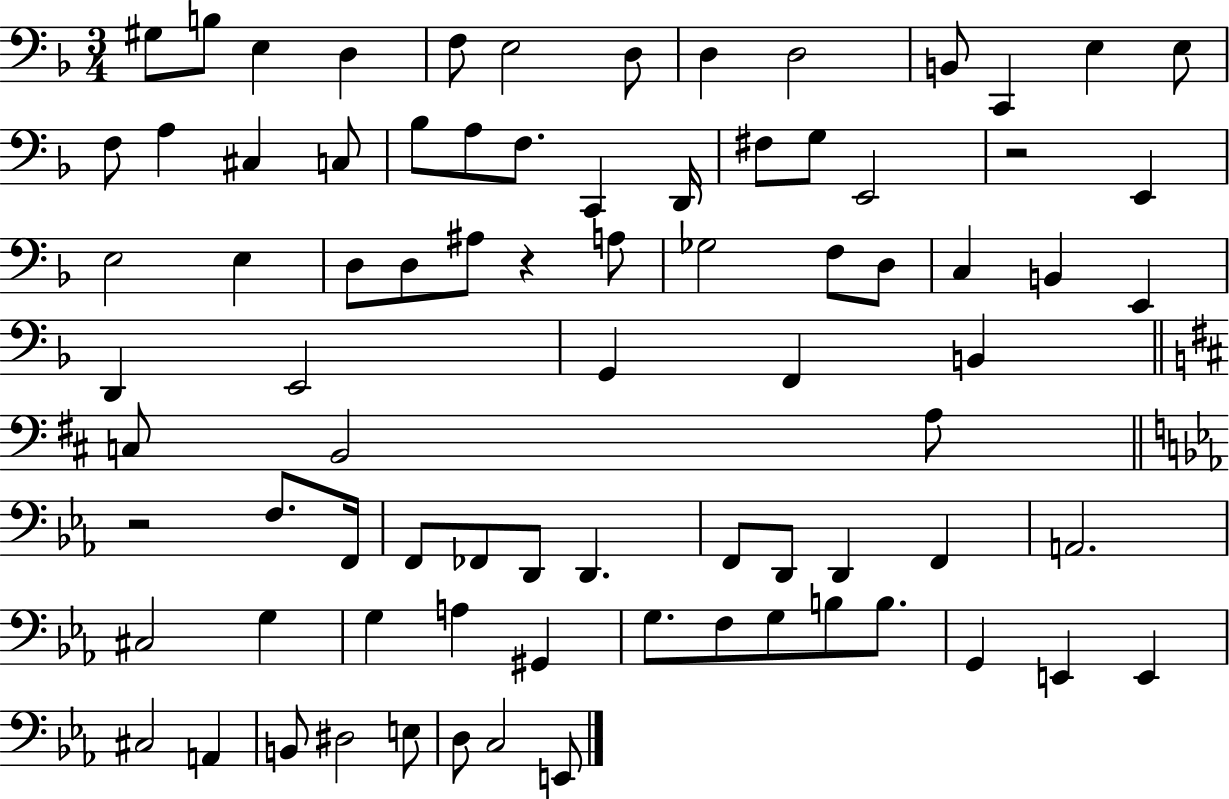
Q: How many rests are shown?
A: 3